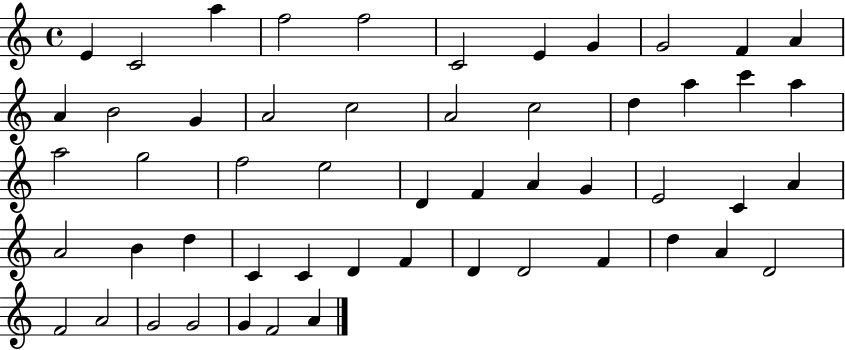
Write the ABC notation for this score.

X:1
T:
M:C
L:1/8
K:C
E2 C4 a2 | f4 f4 | C4 E2 G2 | G4 F2 A2 |
A2 B4 G2 | A4 c4 | A4 c4 | d2 a2 c'2 a2 |
a4 g4 | f4 e4 | D2 F2 A2 G2 | E4 C2 A2 |
A4 B2 d2 | C2 C2 D2 F2 | D2 D4 F2 | d2 A2 D4 |
F4 A4 | G4 G4 | G2 F4 A2 |]